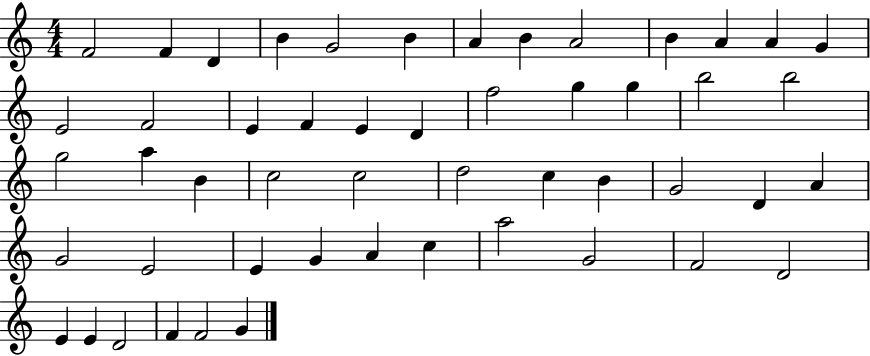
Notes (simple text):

F4/h F4/q D4/q B4/q G4/h B4/q A4/q B4/q A4/h B4/q A4/q A4/q G4/q E4/h F4/h E4/q F4/q E4/q D4/q F5/h G5/q G5/q B5/h B5/h G5/h A5/q B4/q C5/h C5/h D5/h C5/q B4/q G4/h D4/q A4/q G4/h E4/h E4/q G4/q A4/q C5/q A5/h G4/h F4/h D4/h E4/q E4/q D4/h F4/q F4/h G4/q